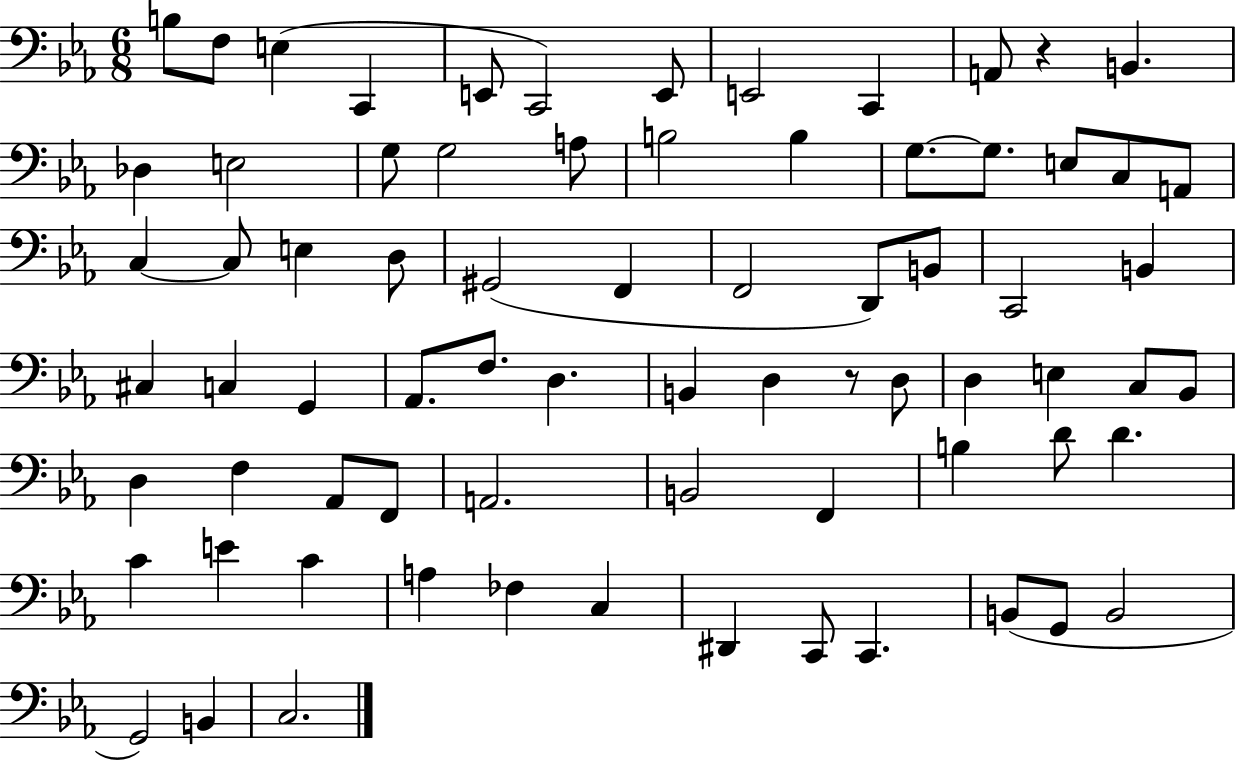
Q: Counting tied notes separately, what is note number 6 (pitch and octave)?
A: C2